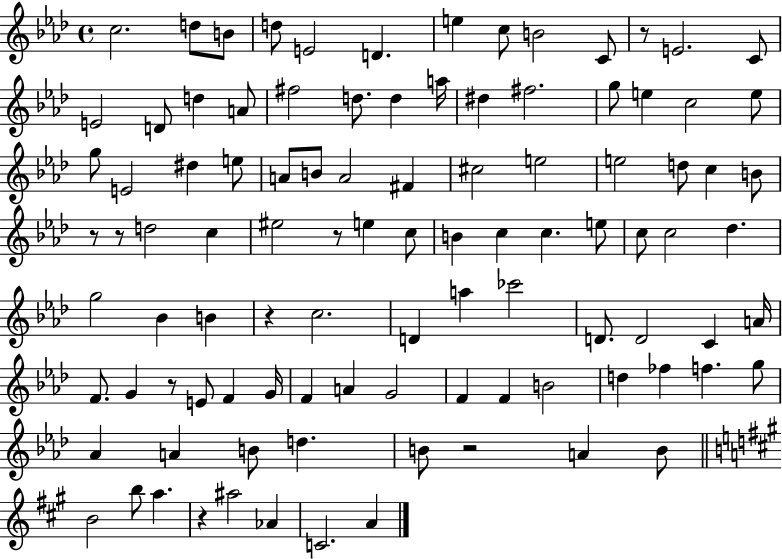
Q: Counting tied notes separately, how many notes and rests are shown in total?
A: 100